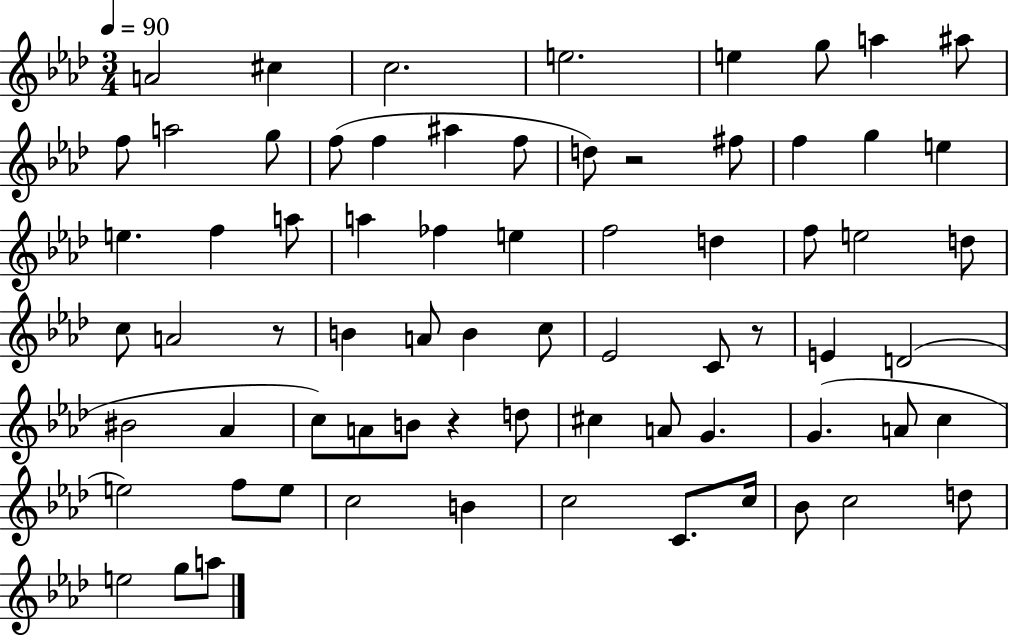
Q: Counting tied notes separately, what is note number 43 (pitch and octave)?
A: Ab4